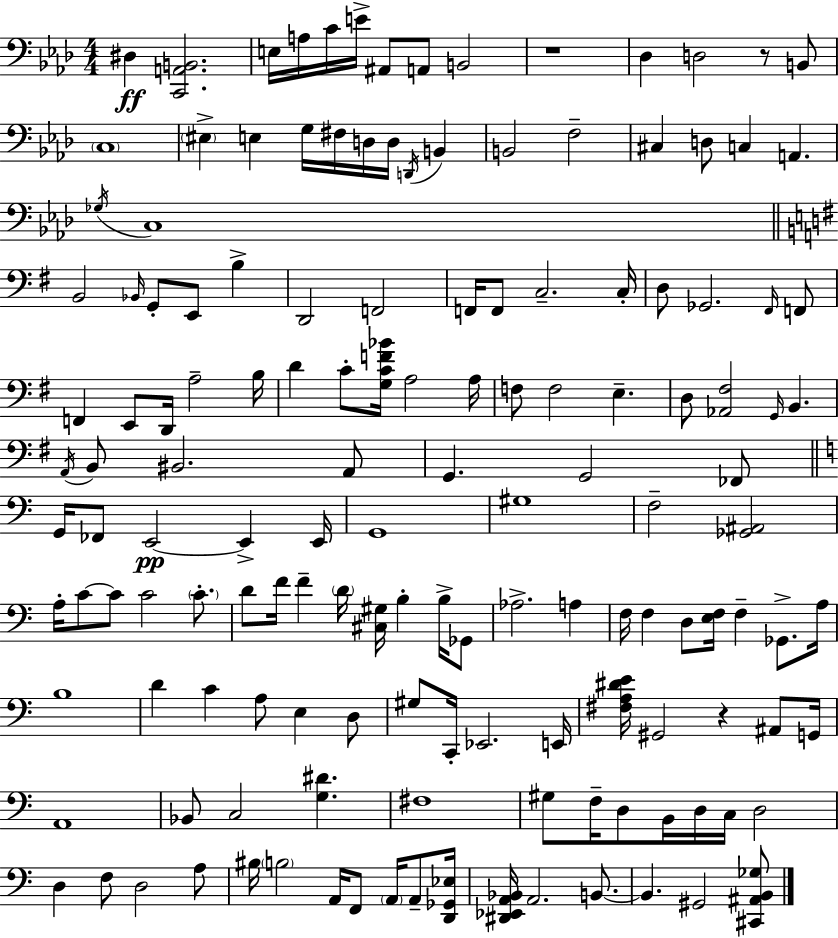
X:1
T:
M:4/4
L:1/8
K:Ab clef=bass
!ff!^D,2 [C,,=A,,=B,,]6 | =E,/2 =A,/2 C/2 !accent!=E/2 ^A,, =A,, =B,,4 | z8 | D,2 =D,4 z =B,, |
C,8 | !accent!^E,2 =E,2 G,/2 ^F,/2 =D,/2 =D,/2 {/=D,,/2} =B,,2 | =B,,4 !tenuto!F,4 | ^C,2 =D, =C,2 =A,,3 |
{/_G,/2} C,8 ||
K:Em clef=bass
B,,4 {_B,,/2} .G,, E,, !accent!=B,2 | D,,4 =F,,4 | =F,,/2 =F,, !tenuto!C,6 .C,/2 | D, _G,,6 {F,,/2} =F,, |
=F,,2 E,, D,,/2 !tenuto!A,4 B,/2 | D2 .C [G,C=F_B]/2 A,4 A,/2 | =F, =F,4 !tenuto!E,3 | D, [_A,,F,]4 {G,,/2} B,,3 |
{/A,,/2} B,, ^B,,6 A,, | G,,3 G,,4 _F,, ||
K:C clef=bass
G,,/2 _F,, !pp!E,,4- !accent!E,,2 E,,/2 | G,,8 | ^G,8 | !tenuto!F,4 [_G,,^A,,]4 |
.A,/2 C- C C4 .C3/2 | D F/2 !tenuto!F2 D/2 [^C,^G,]/2 .B,2 !accent!B,/2 _G,, | !accent!_A,6 =A,2 | F,/2 F,2 D, [E,F,]/2 !tenuto!F,2 !accent!_G,,3/2 A,/2 |
B,8 | D2 C2 A, E,2 D, | ^G, .C,,/2 _E,,6 =E,,/2 | [^F,A,^DE]/2 ^G,,4 z2 ^A,, =G,,/2 |
A,,8 | _B,, C,4 [G,^D]3 | ^F,8 | ^G, !tenuto!F,/2 D, B,,/2 D,/2 C,/2 D,4 |
D,2 F, D,4 A, | ^B,/2 =B,4 A,,/2 F,, A,,/2 !tenuto!A,, [D,,_G,,_E,]/2 | [^D,,_E,,A,,_B,,]/2 A,,6 =B,,3/2- | B,,3 ^G,,4 [^C,,^A,,B,,_G,] |]